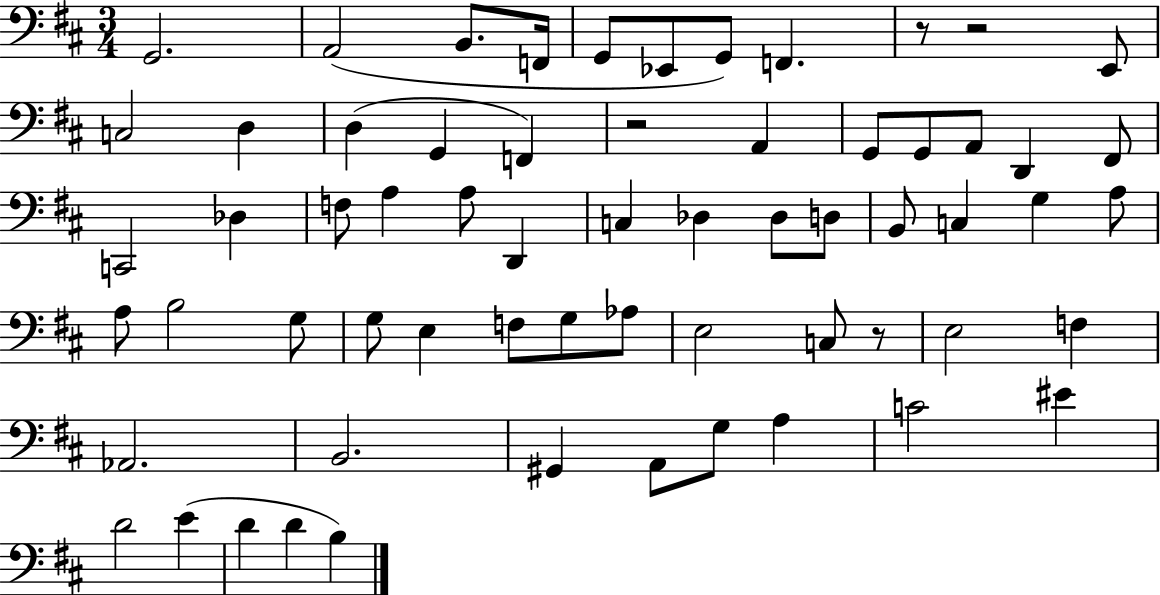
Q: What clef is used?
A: bass